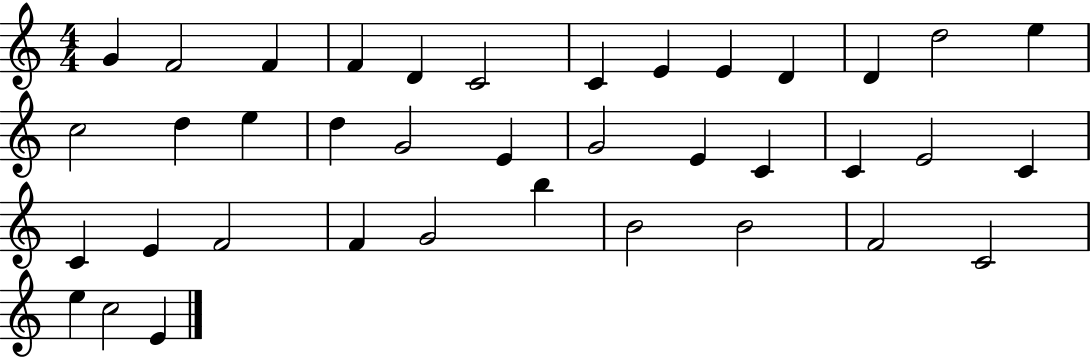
G4/q F4/h F4/q F4/q D4/q C4/h C4/q E4/q E4/q D4/q D4/q D5/h E5/q C5/h D5/q E5/q D5/q G4/h E4/q G4/h E4/q C4/q C4/q E4/h C4/q C4/q E4/q F4/h F4/q G4/h B5/q B4/h B4/h F4/h C4/h E5/q C5/h E4/q